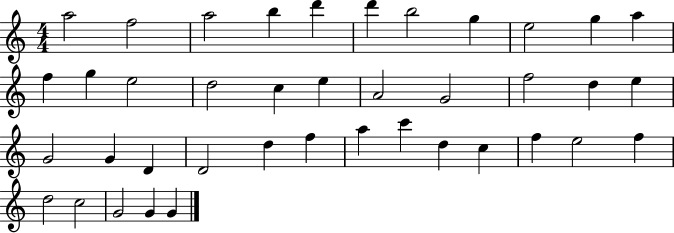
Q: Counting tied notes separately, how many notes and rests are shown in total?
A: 40